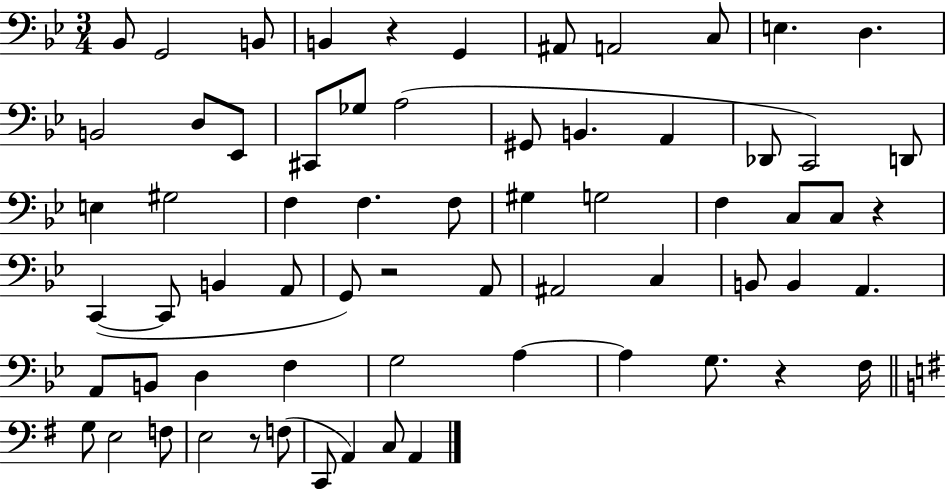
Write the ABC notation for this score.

X:1
T:
M:3/4
L:1/8
K:Bb clef=bass
B,, G,,4 =B,, | =B,,2 z2 G,,2 | ^A,, =A,,4 C, | =E,3 D,3 |
=B,,4 D, E,, | ^C,, _G, (A,4 | ^G,, =B,,3 A,,2 | _D,, C,,4) =D,, |
=E,2 ^G,4 | F,2 F,3 F, | ^G,2 =G,4 | F,2 C, C, z2 |
(C,,2- C,, =B,,2 A,, | G,,) z4 A,, | ^A,,4 C,2 | =B,, =B,,2 A,,3 |
A,, =B,, D,2 F,2 | G,4 A,2- | A,2 G,3/2 z2 F,/2 ||
K:G clef=bass
G, E,4 =F, | E,4 z (=F, | C,, A,,2) C, A,,2 |]